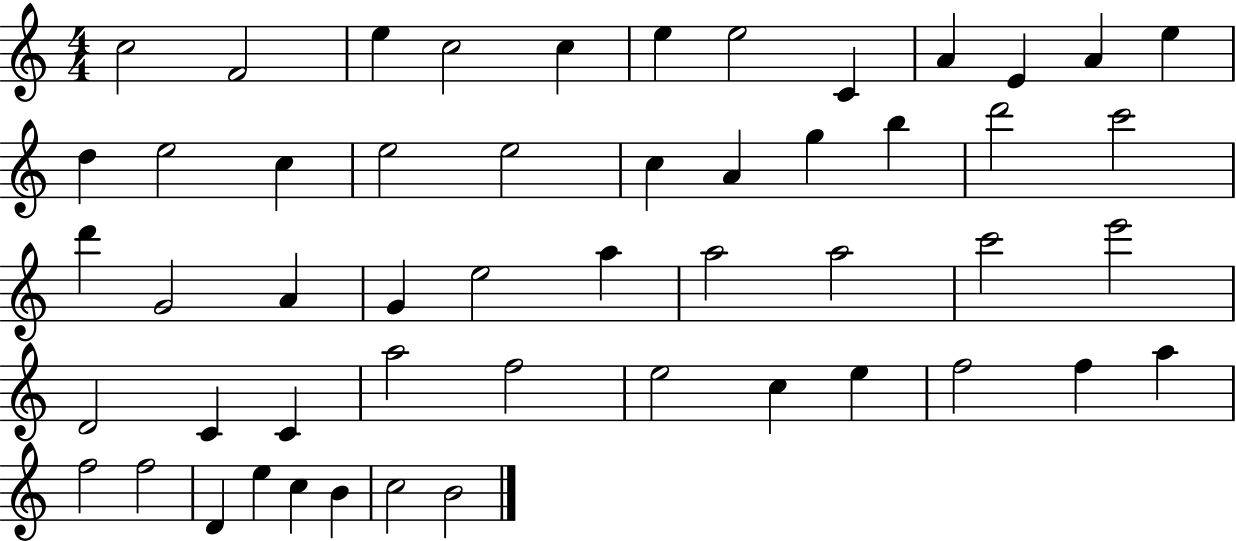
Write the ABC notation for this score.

X:1
T:
M:4/4
L:1/8
K:C
c4 F4 | e2 c4 c2 | e2 e4 C2 | A2 E2 A2 e2 |
d2 e4 c2 | e4 e4 | c2 A2 g2 b2 | d'4 c'4 |
d'2 G4 A2 | G2 e4 a2 | a4 a4 | c'4 e'4 |
D4 C2 C2 | a4 f4 | e4 c2 e2 | f4 f2 a2 |
f4 f4 | D2 e2 c2 B2 | c4 B4 |]